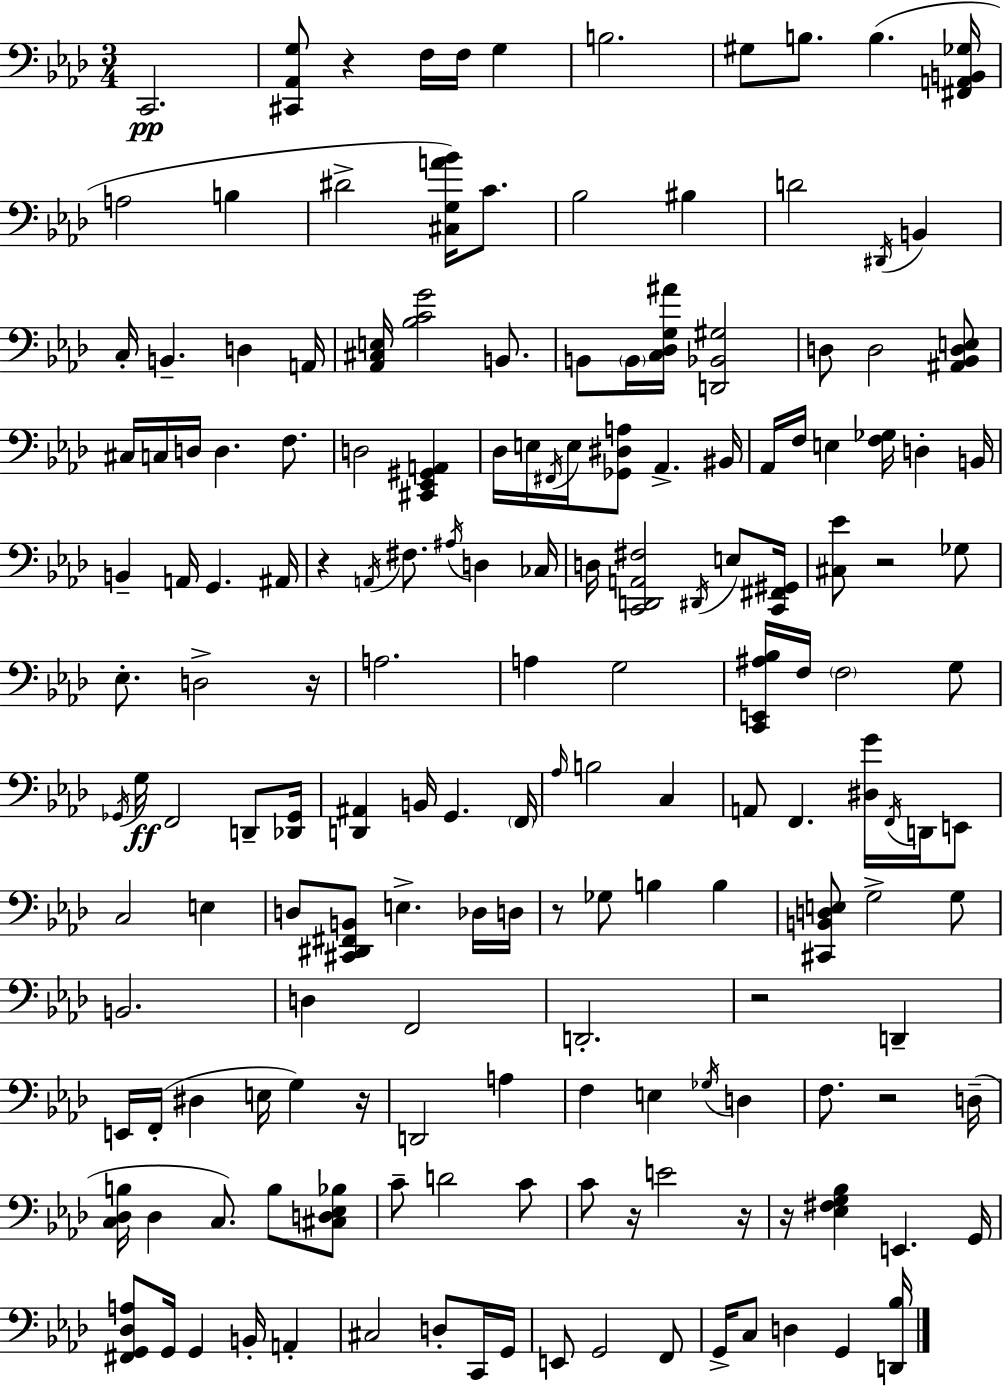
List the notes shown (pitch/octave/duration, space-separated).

C2/h. [C#2,Ab2,G3]/e R/q F3/s F3/s G3/q B3/h. G#3/e B3/e. B3/q. [F#2,A2,B2,Gb3]/s A3/h B3/q D#4/h [C#3,G3,A4,Bb4]/s C4/e. Bb3/h B#3/q D4/h {D#2/s} B2/q C3/s B2/q. D3/q A2/s [Ab2,C#3,E3]/s [Bb3,C4,G4]/h B2/e. B2/e B2/s [C3,Db3,G3,A#4]/s [D2,Bb2,G#3]/h D3/e D3/h [A#2,Bb2,D3,E3]/e C#3/s C3/s D3/s D3/q. F3/e. D3/h [C#2,Eb2,G#2,A2]/q Db3/s E3/s {F#2/s} E3/s [Gb2,D#3,A3]/e Ab2/q. B#2/s Ab2/s F3/s E3/q [F3,Gb3]/s D3/q B2/s B2/q A2/s G2/q. A#2/s R/q {A2/s} F#3/e. {A#3/s} D3/q Cb3/s D3/s [C2,D2,A2,F#3]/h {D#2/s} E3/e [C2,F#2,G#2]/s [C#3,Eb4]/e R/h Gb3/e Eb3/e. D3/h R/s A3/h. A3/q G3/h [C2,E2,A#3,Bb3]/s F3/s F3/h G3/e {Gb2/s} G3/s F2/h D2/e [Db2,Gb2]/s [D2,A#2]/q B2/s G2/q. F2/s {Ab3/s} B3/h C3/q A2/e F2/q. [D#3,G4]/s {F2/s} D2/s E2/e C3/h E3/q D3/e [C#2,D#2,F#2,B2]/e E3/q. Db3/s D3/s R/e Gb3/e B3/q B3/q [C#2,B2,D3,E3]/e G3/h G3/e B2/h. D3/q F2/h D2/h. R/h D2/q E2/s F2/s D#3/q E3/s G3/q R/s D2/h A3/q F3/q E3/q {Gb3/s} D3/q F3/e. R/h D3/s [C3,Db3,B3]/s Db3/q C3/e. B3/e [C#3,D3,Eb3,Bb3]/e C4/e D4/h C4/e C4/e R/s E4/h R/s R/s [Eb3,F#3,G3,Bb3]/q E2/q. G2/s [F#2,G2,Db3,A3]/e G2/s G2/q B2/s A2/q C#3/h D3/e C2/s G2/s E2/e G2/h F2/e G2/s C3/e D3/q G2/q [D2,Bb3]/s